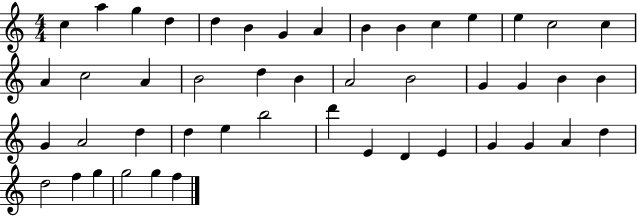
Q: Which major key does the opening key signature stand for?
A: C major